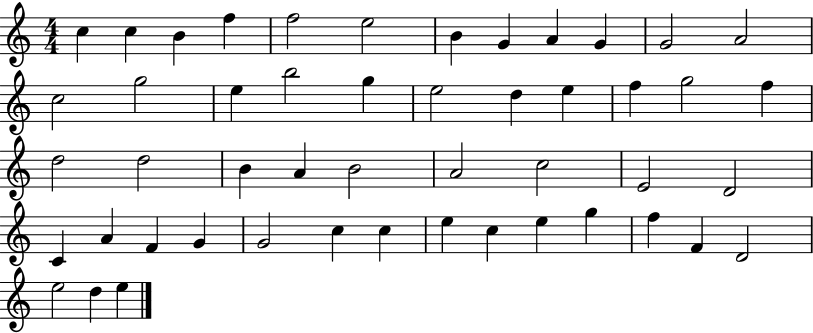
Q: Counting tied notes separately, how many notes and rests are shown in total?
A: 49